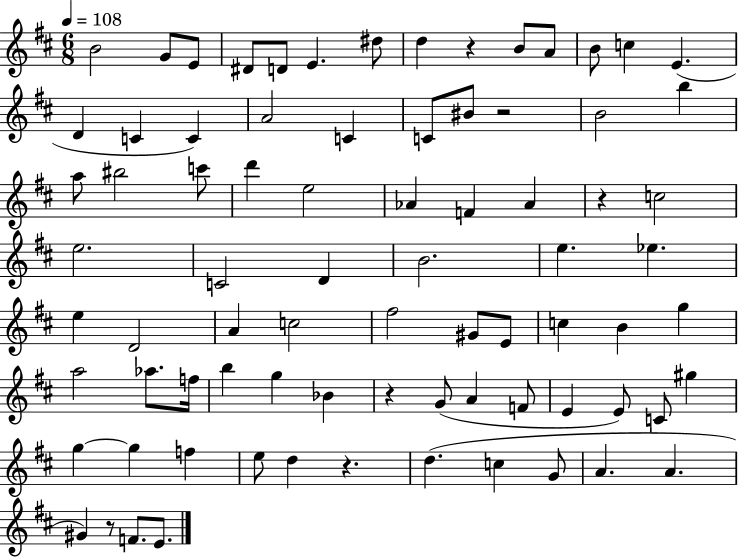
{
  \clef treble
  \numericTimeSignature
  \time 6/8
  \key d \major
  \tempo 4 = 108
  b'2 g'8 e'8 | dis'8 d'8 e'4. dis''8 | d''4 r4 b'8 a'8 | b'8 c''4 e'4.( | \break d'4 c'4 c'4) | a'2 c'4 | c'8 bis'8 r2 | b'2 b''4 | \break a''8 bis''2 c'''8 | d'''4 e''2 | aes'4 f'4 aes'4 | r4 c''2 | \break e''2. | c'2 d'4 | b'2. | e''4. ees''4. | \break e''4 d'2 | a'4 c''2 | fis''2 gis'8 e'8 | c''4 b'4 g''4 | \break a''2 aes''8. f''16 | b''4 g''4 bes'4 | r4 g'8( a'4 f'8 | e'4 e'8) c'8 gis''4 | \break g''4~ g''4 f''4 | e''8 d''4 r4. | d''4.( c''4 g'8 | a'4. a'4. | \break gis'4) r8 f'8. e'8. | \bar "|."
}